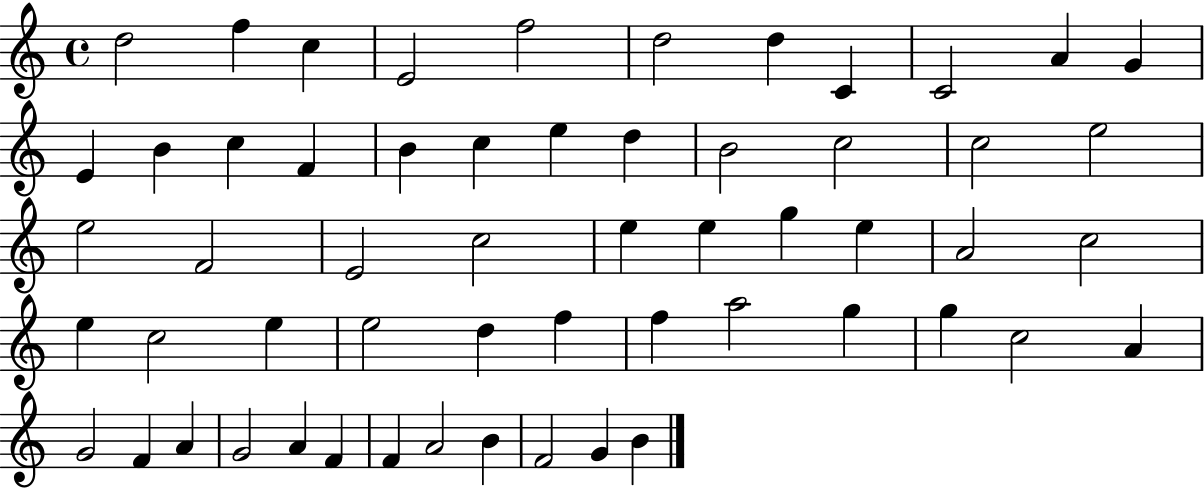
D5/h F5/q C5/q E4/h F5/h D5/h D5/q C4/q C4/h A4/q G4/q E4/q B4/q C5/q F4/q B4/q C5/q E5/q D5/q B4/h C5/h C5/h E5/h E5/h F4/h E4/h C5/h E5/q E5/q G5/q E5/q A4/h C5/h E5/q C5/h E5/q E5/h D5/q F5/q F5/q A5/h G5/q G5/q C5/h A4/q G4/h F4/q A4/q G4/h A4/q F4/q F4/q A4/h B4/q F4/h G4/q B4/q